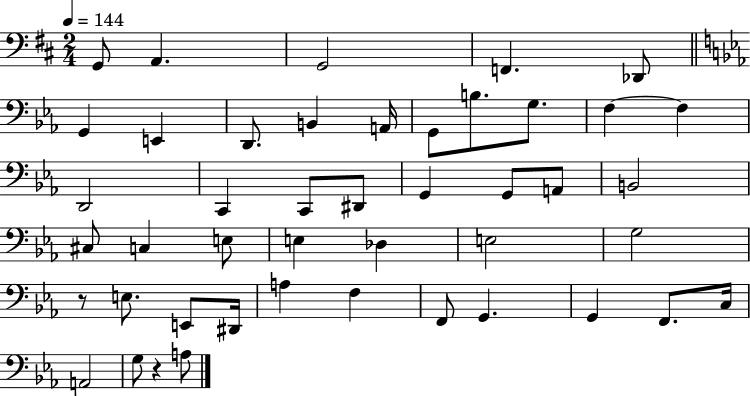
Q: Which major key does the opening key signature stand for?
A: D major